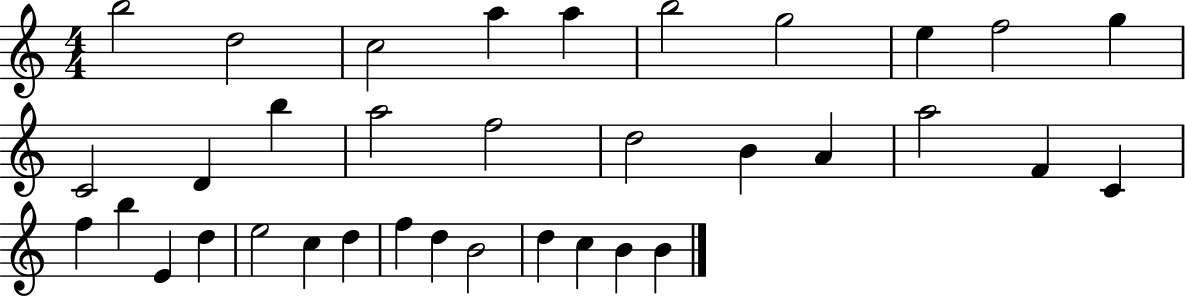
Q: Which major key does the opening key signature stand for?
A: C major